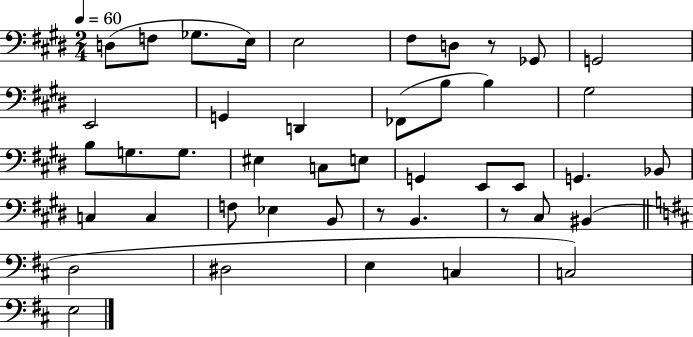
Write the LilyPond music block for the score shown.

{
  \clef bass
  \numericTimeSignature
  \time 2/4
  \key e \major
  \tempo 4 = 60
  d8( f8 ges8. e16) | e2 | fis8 d8 r8 ges,8 | g,2 | \break e,2 | g,4 d,4 | fes,8( b8 b4) | gis2 | \break b8 g8. g8. | eis4 c8 e8 | g,4 e,8 e,8 | g,4. bes,8 | \break c4 c4 | f8 ees4 b,8 | r8 b,4. | r8 cis8 bis,4( | \break \bar "||" \break \key d \major d2 | dis2 | e4 c4 | c2) | \break e2 | \bar "|."
}